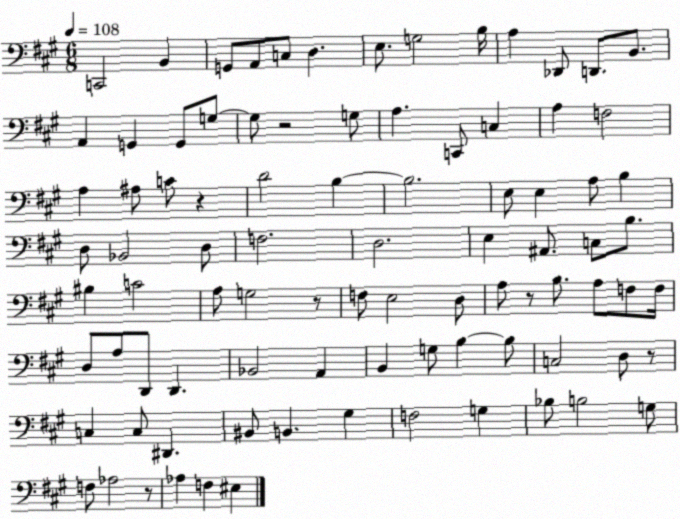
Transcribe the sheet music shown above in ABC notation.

X:1
T:
M:6/8
L:1/8
Q:1/4=108
K:A clef=bass
=C,,4 B,,2 | =G,, A,, =C, D,3 | E,3/2 =G,4 B,/2 | A,2 _D,, =D,,3/2 B,,3/2 |
A,,2 =G,,2 =G,, =G,- | =G, z4 =G, | A,3 =C,, =C,2 | A,2 =F,4 |
A,2 ^A, =C z2 | D4 B,2- | B,6 | E, E,2 A, B,2 |
D, _B,,4 D, | =F,6 | D,6 | E,2 ^A,,3/2 =C, B,3/2 |
^B,2 =C4 | A, =G,4 z | =F, E,4 D, | A, z B,3/2 A, =F, =F,/2 |
D, A, D,, D,,3 | _B,,4 A,,2 | B,,2 =G, B,2- B, | =C,4 D, z |
=C,2 =C, ^D,,3 | ^B,, =B,,3 G,2 | =F,4 =G,2 | _B, =B,4 =G, |
=F, _A,4 z | _A,2 =F,2 ^E,2 |]